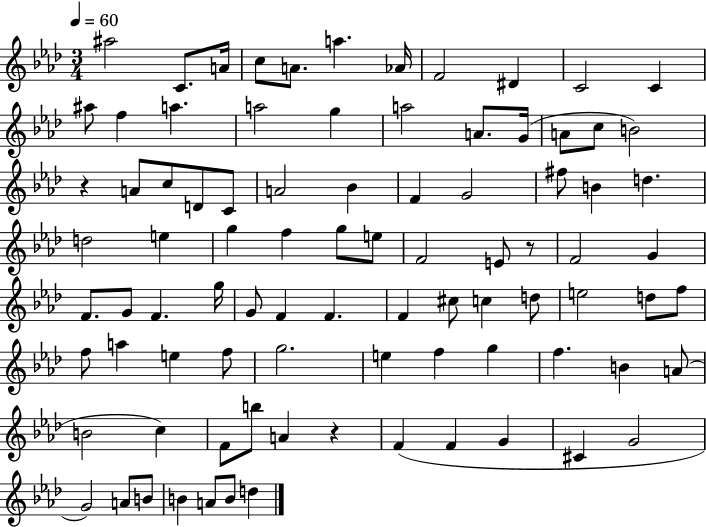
A#5/h C4/e. A4/s C5/e A4/e. A5/q. Ab4/s F4/h D#4/q C4/h C4/q A#5/e F5/q A5/q. A5/h G5/q A5/h A4/e. G4/s A4/e C5/e B4/h R/q A4/e C5/e D4/e C4/e A4/h Bb4/q F4/q G4/h F#5/e B4/q D5/q. D5/h E5/q G5/q F5/q G5/e E5/e F4/h E4/e R/e F4/h G4/q F4/e. G4/e F4/q. G5/s G4/e F4/q F4/q. F4/q C#5/e C5/q D5/e E5/h D5/e F5/e F5/e A5/q E5/q F5/e G5/h. E5/q F5/q G5/q F5/q. B4/q A4/e B4/h C5/q F4/e B5/e A4/q R/q F4/q F4/q G4/q C#4/q G4/h G4/h A4/e B4/e B4/q A4/e B4/e D5/q